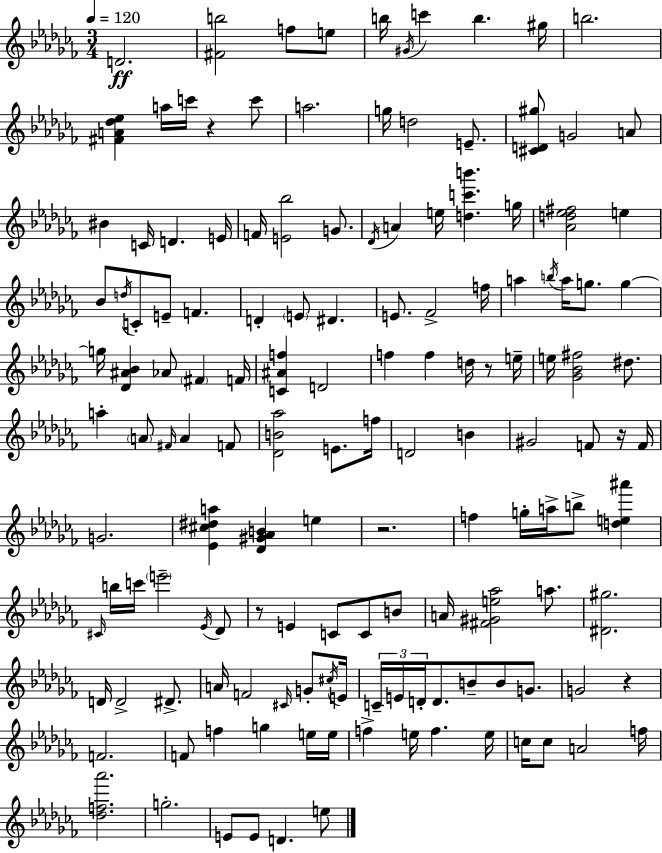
X:1
T:
M:3/4
L:1/8
Q:1/4=120
K:Abm
!ff!=D6 | [^F=b]4 =f =e | =b/2 {/^G/2} =c'2 =b3 ^g/2 | =b6 |
[^F=Ade]2 =a/2 =c'/2 z2 =c' | =a6 | =g/2 =d4 !tenuto!=E3/2 | [^C=D^g] =G4 =A |
^B2 =C/2 =D3 =E/2 | =F/2 [=Eb]4 =G3/2 | {/D/2} =A2 =e/2 [=d=c'=b']3 =g/2 | [A=de^f]4 =e2 |
B {/=d/2} .=C !tenuto!=E =F3 | .=D2 =E ^D3 | =E3/2 !accent!F4 =f/2 | =a2 {/=b/2} =a/2 =g3/2 =g2- |
=g/2 [D^AB]2 _A ^F2 =F/2 | [=C^A=f]2 =D4 | =f2 =f2 =d/2 z !tenuto!=e/2 | =e/2 [GB^f]4 ^d3/2 |
.=a2 =A {^F/2} =A2 =F | [D=Ba]4 =E3/2 =f/2 | =D4 =B2 | ^G4 =F z/2 =F/2 |
=G6 | [E^c^d=a]2 [_D^G_A=B]2 =e2 | z6 | =f2 .=g/2 !accent!=a/2 !accent!=b [=d=e^a']2 |
{^C/2} =b/2 =c'/2 !tenuto!=e'4 {/_E/2} D | z =E2 =C =C =B | =A/2 [^F^G=e_a]4 =a3/2 | [^D^g]6 |
=D/2 !accent!=D4 !accent!^D3/2 | =A/2 =F4 {^C/2} .=G {/^c/2} =E/2 | (3!tenuto!=C/2 =E/2 .=D/2 =D3/2 !tenuto!=B =B =G3/2 | =G4 z2 |
=F6 | =F =f2 =g2 =e/2 =e/2 | !accent!=f2 =e/2 =f3 =e/2 | =c/2 =c =A4 =f/2 |
[d=fa']6 | .=g6 | =E =E =D3 =e |]